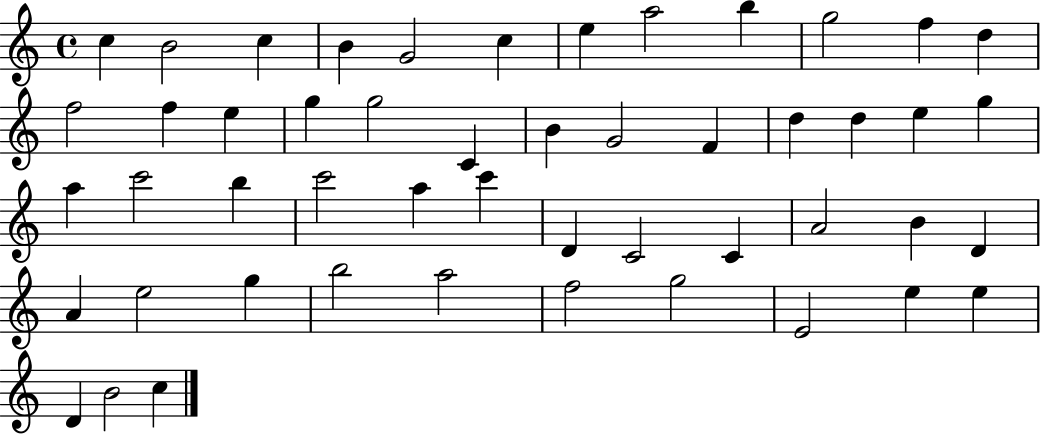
C5/q B4/h C5/q B4/q G4/h C5/q E5/q A5/h B5/q G5/h F5/q D5/q F5/h F5/q E5/q G5/q G5/h C4/q B4/q G4/h F4/q D5/q D5/q E5/q G5/q A5/q C6/h B5/q C6/h A5/q C6/q D4/q C4/h C4/q A4/h B4/q D4/q A4/q E5/h G5/q B5/h A5/h F5/h G5/h E4/h E5/q E5/q D4/q B4/h C5/q